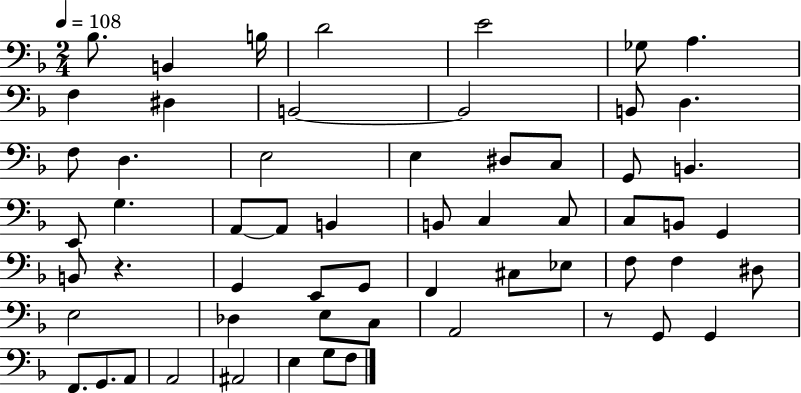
{
  \clef bass
  \numericTimeSignature
  \time 2/4
  \key f \major
  \tempo 4 = 108
  bes8. b,4 b16 | d'2 | e'2 | ges8 a4. | \break f4 dis4 | b,2~ | b,2 | b,8 d4. | \break f8 d4. | e2 | e4 dis8 c8 | g,8 b,4. | \break e,8 g4. | a,8~ a,8 b,4 | b,8 c4 c8 | c8 b,8 g,4 | \break b,8 r4. | g,4 e,8 g,8 | f,4 cis8 ees8 | f8 f4 dis8 | \break e2 | des4 e8 c8 | a,2 | r8 g,8 g,4 | \break f,8. g,8. a,8 | a,2 | ais,2 | e4 g8 f8 | \break \bar "|."
}